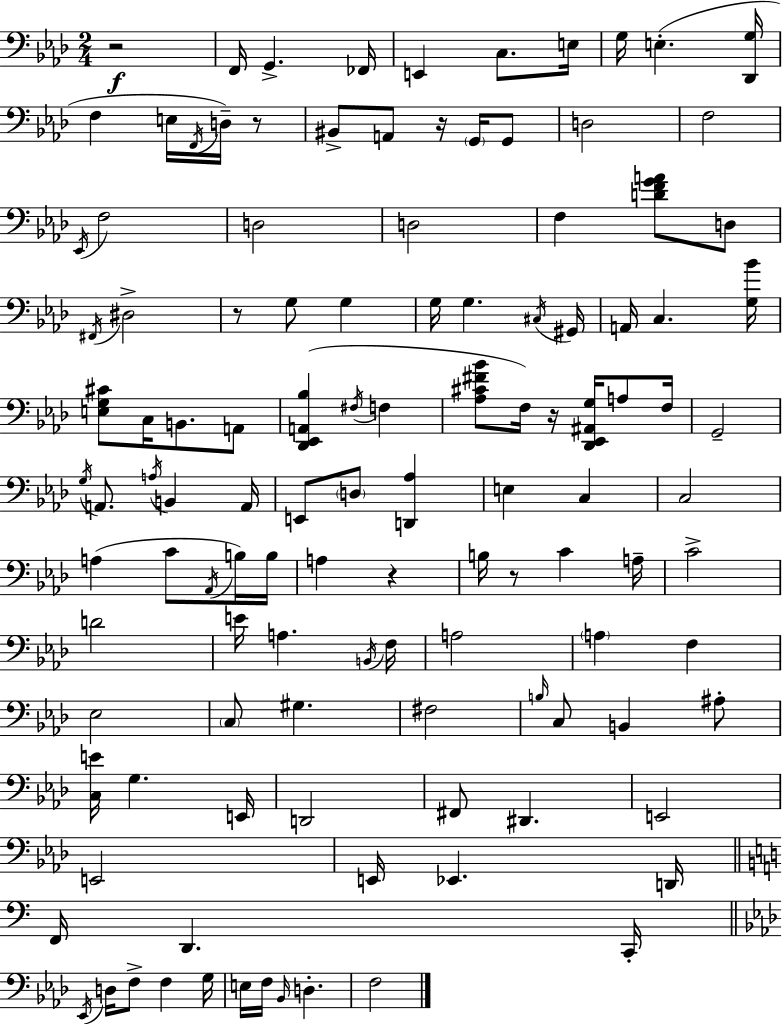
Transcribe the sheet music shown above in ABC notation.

X:1
T:
M:2/4
L:1/8
K:Fm clef=bass
!f!z4 | F,,/2 !accent!G,,3 _F,,/2 | =E,,2 C,3/2 =E,/2 | G,/2 (.=E,3 [D,,G,]/2 |
F,2 =E,/2 {/F,,/2} !tenuto!=D,/2) z | !accent!^B,, =A,, z/2 G,,/2 G,, | =D,4 | F,4 |
{/E,,/2} F,4 | =D,4 | =D,4 | F,2 [=DFG=A] =D, |
{/^F,,/2} !accent!^D,4 | z G, G,2 | G,/2 G,3 {/^C,/2} ^G,,/2 | =A,,/2 C,3 [G,B]/2 |
[=E,G,^C] =C,/2 =B,,3/2 =A,, | ([D,,E,,=A,,B,]2 {/^F,/2} =F,2 | [A,^C^FB] =F,/2) z/2 [D,,E,,^A,,G,]/2 =A, =F,/2 | !tenuto!G,,4 |
{/G,/2} =A,,3/2 {/=A,/2} =B,,2 =A,,/2 | =E,, =D, [=D,,A,]2 | =E,2 C,2 | C,4 |
(=A,2 C {/_A,,/2} =B,/2) =B,/2 | =A,2 z2 | =B,/2 z C2 !tenuto!=A,/2 | !accent!C4 |
=D4 | =E/2 =A,3 {/=B,,/2} F,/2 | =A,4 | =A,2 F,2 |
E,4 | C, ^G,3 | ^F,4 | {=B,/2} C, =B,,2 .^A, |
[C,=E]/2 G,3 =E,,/2 | =D,,4 | ^F,, ^D,,3 | =E,,4 |
=E,,4 | =E,,/2 _E,,3 =D,,/2 ||
K:Am clef=bass
F,,/2 D,,3 .C,,/2 ||
K:Fm clef=bass
{/E,,/2} =D,/2 !accent!F, F,2 G,/2 | =E,/2 F,/2 {B,,/2} .=D,3 | F,4 |]